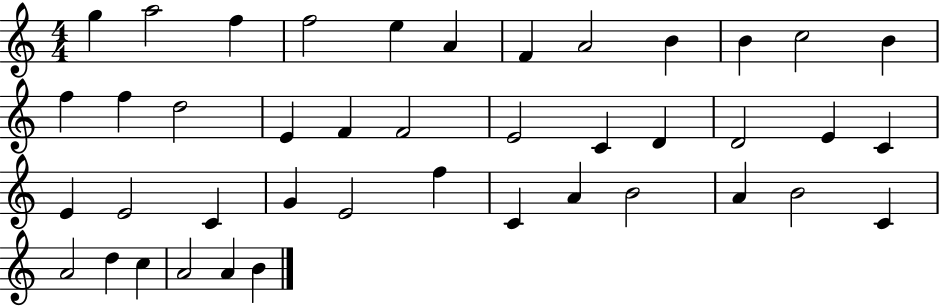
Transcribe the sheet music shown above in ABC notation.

X:1
T:
M:4/4
L:1/8
K:C
g2 a4 f2 | f4 e2 A2 | F2 A4 B2 | B2 c4 B2 |
f2 f2 d4 | E2 F2 F4 | E4 C2 D2 | D4 E2 C2 |
E2 E4 C2 | G2 E4 f2 | C2 A2 B4 | A2 B4 C2 |
A4 d2 c2 | A4 A2 B2 |]